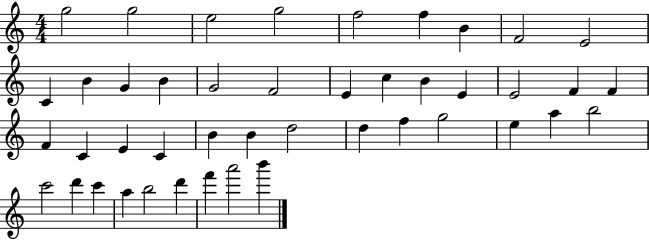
G5/h G5/h E5/h G5/h F5/h F5/q B4/q F4/h E4/h C4/q B4/q G4/q B4/q G4/h F4/h E4/q C5/q B4/q E4/q E4/h F4/q F4/q F4/q C4/q E4/q C4/q B4/q B4/q D5/h D5/q F5/q G5/h E5/q A5/q B5/h C6/h D6/q C6/q A5/q B5/h D6/q F6/q A6/h B6/q